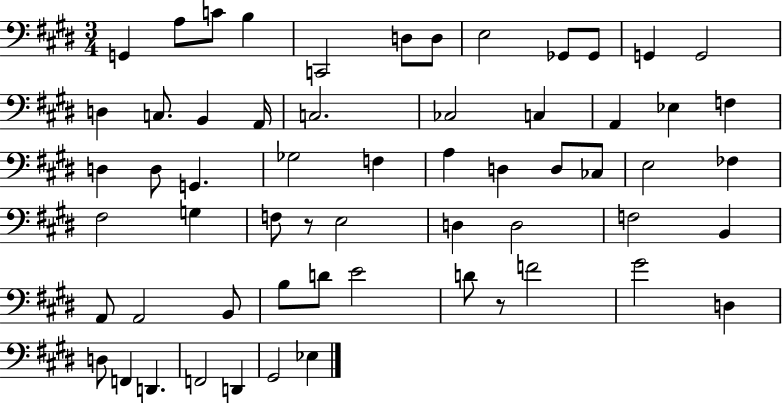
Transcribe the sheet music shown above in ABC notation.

X:1
T:
M:3/4
L:1/8
K:E clef=bass
=G,,2 A, =C B,2 | =C,,4 =D, =D, | E,4 _G,, _G,, | =G,,2 =G,,4 |
=D,2 =C,3/2 B,,2 A,,/2 | =C,6 | _C,4 =C,2 | A,,2 _E,2 =F,2 |
=D,2 =D, =G,,3 | _G,4 =F,2 | A,2 =D,2 =D, _C, | E,4 _F,2 |
F,4 =G,2 | =F, z E,4 | =D,2 =D,4 | =F,4 B,,2 |
A,, A,,4 B,, | B, =D E4 | =D z =F4 | G4 =D,2 |
=D, =F,,2 =D,,3 | =F,,4 =D,,2 | G,,4 _E,2 |]